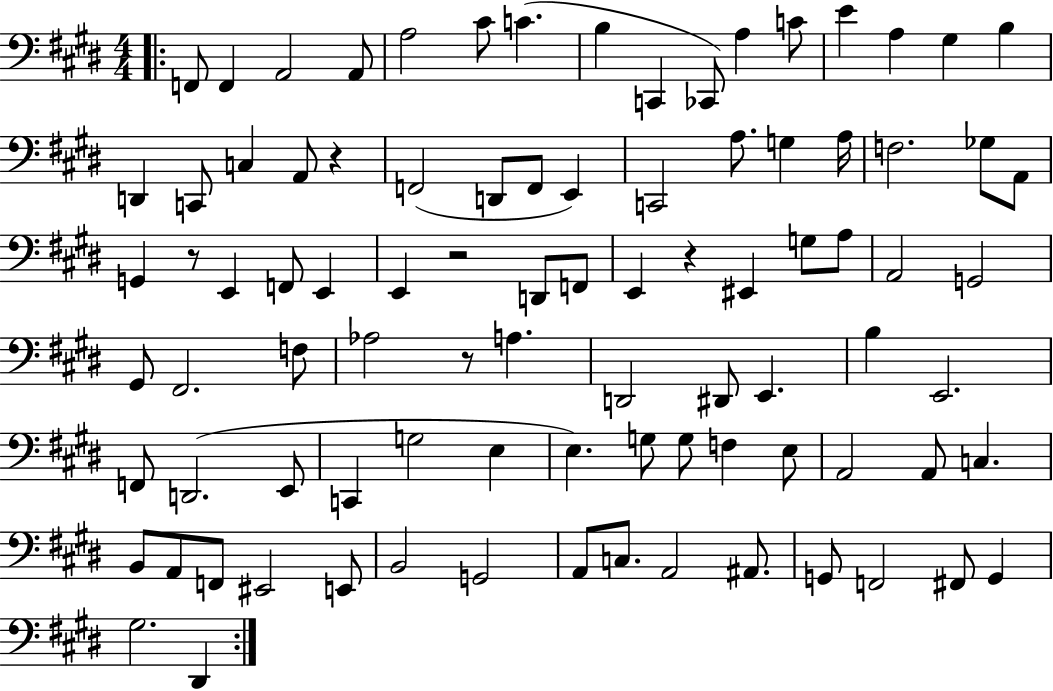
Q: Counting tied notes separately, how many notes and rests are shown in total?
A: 90